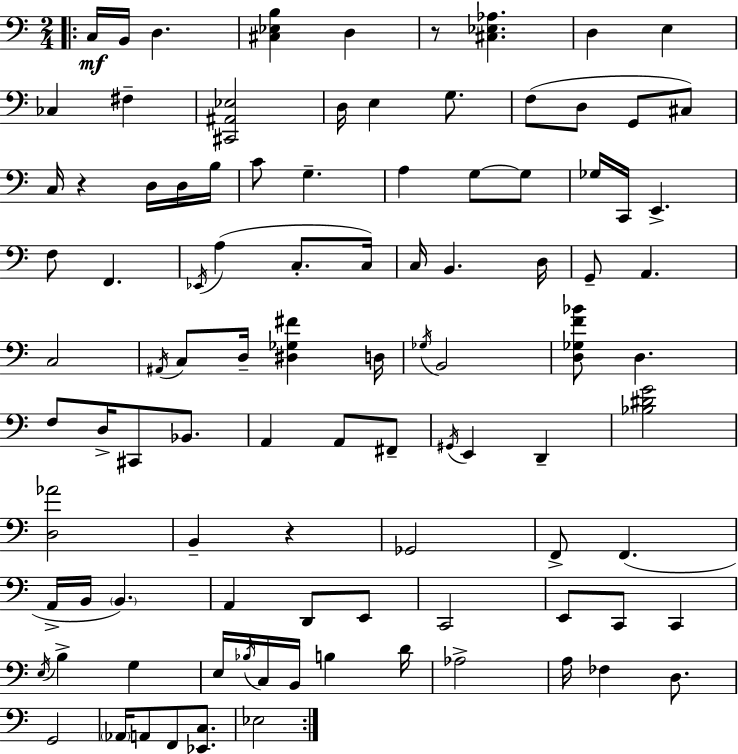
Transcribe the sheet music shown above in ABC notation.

X:1
T:
M:2/4
L:1/8
K:C clef=bass
|: !mf!C,/2 B,,/2 D,3 | [^C,_E,B,]2 D,2 | z [^C,_E,_A,]3 | D,2 E,2 |
_C,2 !tenuto!^F,2 | [^C,,^A,,_E,]4 | D,/2 E,2 G,3/2 | (F, D, G,, ^C,) |
C,/2 z2 D,/2 D,/2 B,/2 | C !tenuto!G,3 | A,2 G,- G, | _G,/2 C,,/2 !accent!E,,3 |
F, F,,3 | {/_E,,/2} (A,2 .C,3/2 C,/2) | C,/2 B,,3 D,/2 | !tenuto!G,, A,,3 |
C,4 | {/^A,,/2} C, !tenuto!D,/2 [^D,_G,^F]2 =D,/2 | {/_G,/2} B,,4 | [D,_G,F_B] D,3 |
F, !accent!D,/2 ^C,, _B,,3/2 | A,,2 A,, !tenuto!^F,, | {/^G,,/2} E,,2 !tenuto!D,,2 | [_B,^DG]4 |
[D,_A]4 | !tenuto!B,,2 z2 | _G,,4 | !accent!F,, (F,,3 |
!accent!A,,/2 B,,/2 B,,3) | A,,2 D,, E,, | C,,4 | E,, C,, C,,2 |
{/E,/2} !accent!B,2 G,2 | E,/2 {/_B,/2} C,/2 =B,,/2 =B,2 D/2 | !accent!_A,4 | A,/2 _F,2 D,3/2 |
G,,4 | _A,,/2 =A,, F,, [_E,,C,]3/2 | _E,4 :|